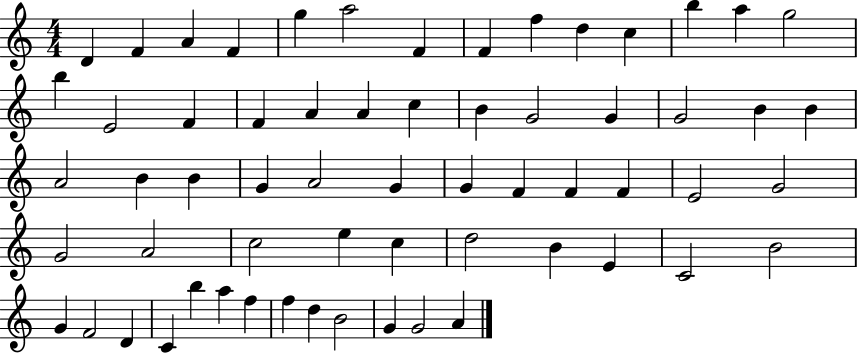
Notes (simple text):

D4/q F4/q A4/q F4/q G5/q A5/h F4/q F4/q F5/q D5/q C5/q B5/q A5/q G5/h B5/q E4/h F4/q F4/q A4/q A4/q C5/q B4/q G4/h G4/q G4/h B4/q B4/q A4/h B4/q B4/q G4/q A4/h G4/q G4/q F4/q F4/q F4/q E4/h G4/h G4/h A4/h C5/h E5/q C5/q D5/h B4/q E4/q C4/h B4/h G4/q F4/h D4/q C4/q B5/q A5/q F5/q F5/q D5/q B4/h G4/q G4/h A4/q